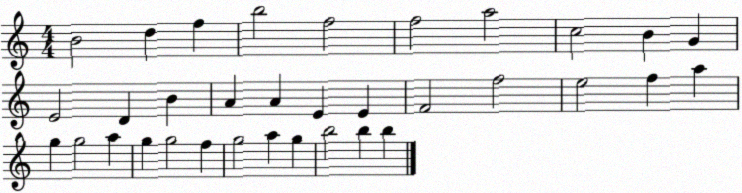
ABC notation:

X:1
T:
M:4/4
L:1/8
K:C
B4 d2 f2 | b4 f4 | f4 a4 | c4 B2 G2 |
E4 D2 B2 | A2 A2 E2 E2 | F4 f4 | e4 f2 a2 |
g2 g4 a2 | g2 g4 f2 | g4 a2 g2 | b4 b2 b2 |]